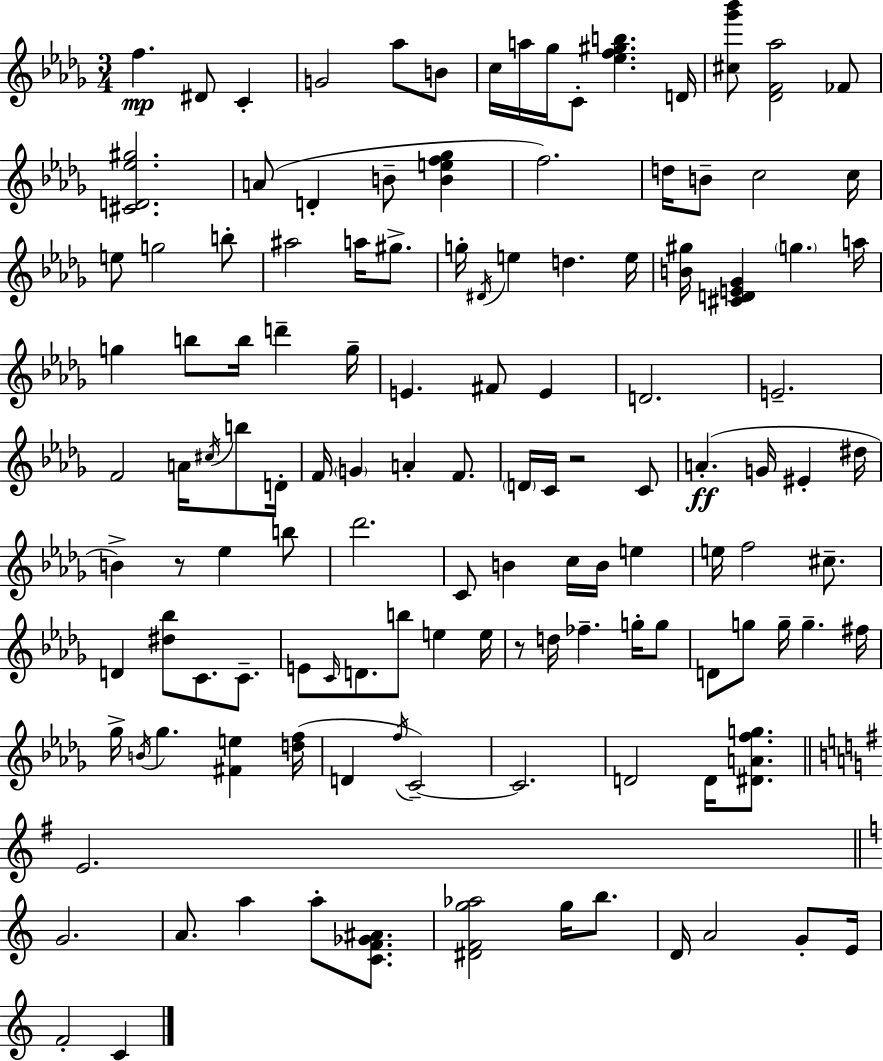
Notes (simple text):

F5/q. D#4/e C4/q G4/h Ab5/e B4/e C5/s A5/s Gb5/s C4/e [Eb5,F5,G#5,B5]/q. D4/s [C#5,Gb6,Bb6]/e [Db4,F4,Ab5]/h Fb4/e [C#4,D4,Eb5,G#5]/h. A4/e D4/q B4/e [B4,E5,F5,Gb5]/q F5/h. D5/s B4/e C5/h C5/s E5/e G5/h B5/e A#5/h A5/s G#5/e. G5/s {D#4/s} E5/q D5/q. E5/s [B4,G#5]/s [C#4,D4,E4,Gb4]/q G5/q. A5/s G5/q B5/e B5/s D6/q G5/s E4/q. F#4/e E4/q D4/h. E4/h. F4/h A4/s {C#5/s} B5/e D4/s F4/s G4/q A4/q F4/e. D4/s C4/s R/h C4/e A4/q. G4/s E#4/q D#5/s B4/q R/e Eb5/q B5/e Db6/h. C4/e B4/q C5/s B4/s E5/q E5/s F5/h C#5/e. D4/q [D#5,Bb5]/e C4/e. C4/e. E4/e {C4/s} D4/e. B5/e E5/q E5/s R/e D5/s Fb5/q. G5/s G5/e D4/e G5/e G5/s G5/q. F#5/s Gb5/s {B4/s} Gb5/q. [F#4,E5]/q [D5,F5]/s D4/q {F5/s} C4/h C4/h. D4/h D4/s [D#4,A4,F5,G5]/e. E4/h. G4/h. A4/e. A5/q A5/e [C4,F4,Gb4,A#4]/e. [D#4,F4,G5,Ab5]/h G5/s B5/e. D4/s A4/h G4/e E4/s F4/h C4/q